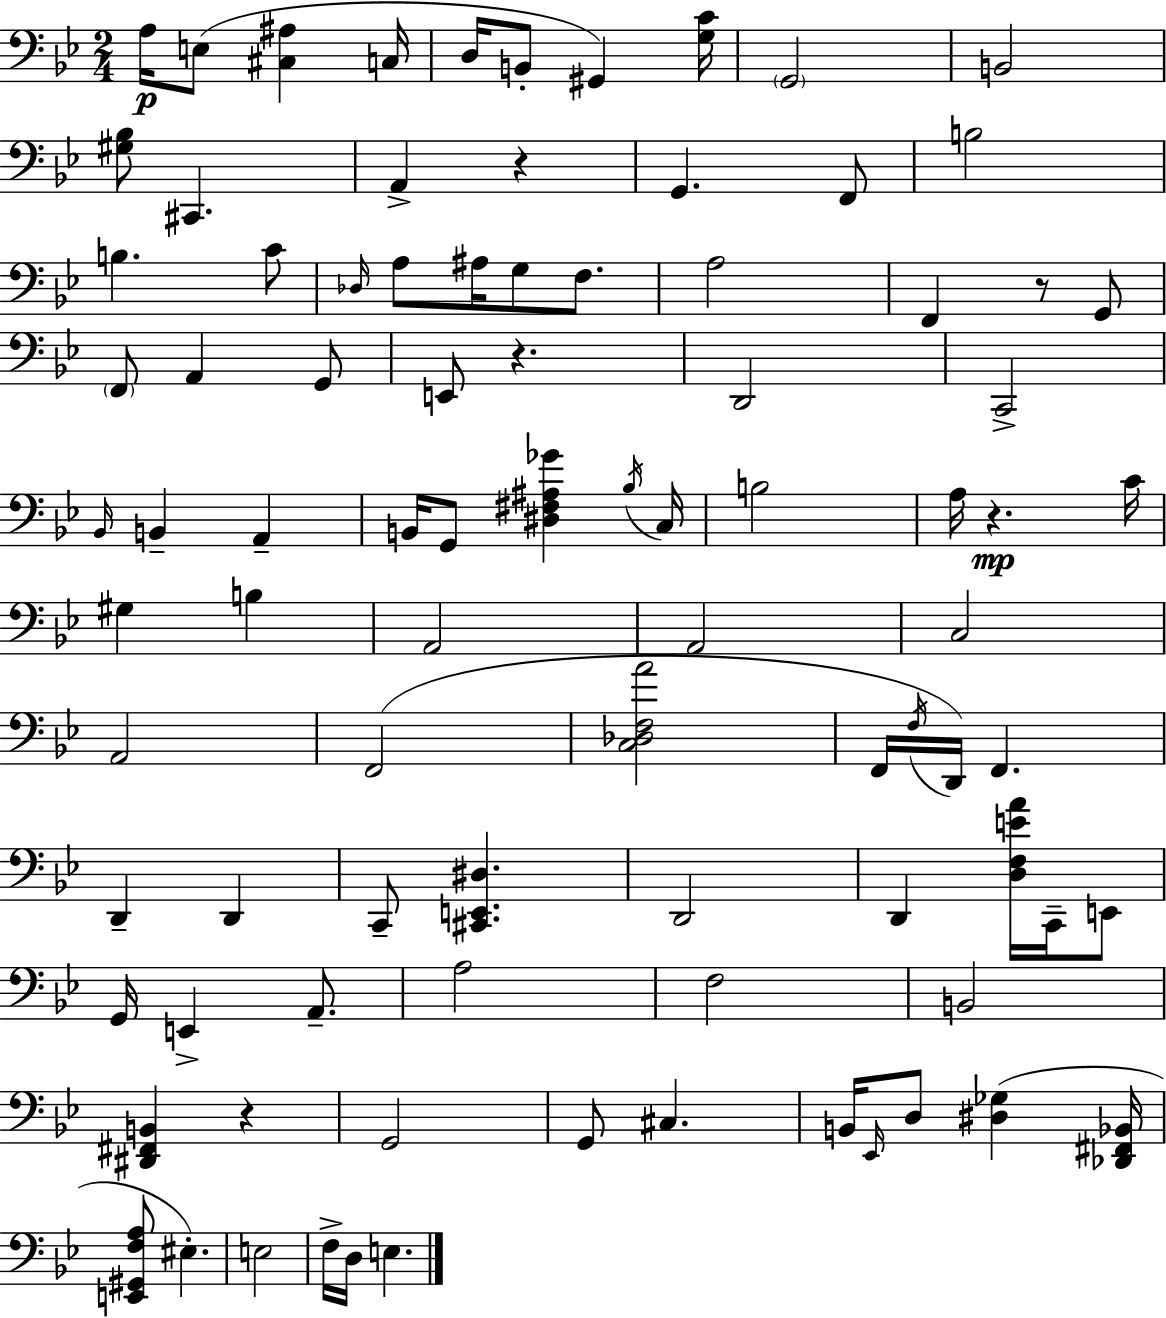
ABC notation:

X:1
T:
M:2/4
L:1/8
K:Bb clef=bass
!p!A,/2 (=E, [^C,^A,]2 =C,/2 | D,/2 .=B,, ^G,,2) [=G,C]/2 | G,,4 | =B,,4 |
[^G,B,] ^C,,3 | !accent!A,,2 z2 | G,,3 F,, | =B,4 |
=B,3 C | {_D,/2} A, ^A,/2 G, F,3/2 | A,4 | F,,2 z G,, |
F,, A,,2 G,, | =E,, z3 | D,,4 | !accent!C,,4 |
{B,,/2} !tenuto!=B,,2 !tenuto!A,,2 | =B,,/2 G,, [^D,^F,^A,_G]2 {/_B,/2} C,/2 | =B,4 | A,/2 !mp!z3 C/2 |
^G,2 =B,2 | A,,4 | A,,4 | C,4 |
A,,4 | (F,,4 | [C,_D,F,A]4 | F,,/2 {/F,/2} D,,/2) F,,3 |
!tenuto!D,,2 D,,2 | !tenuto!C,, [^C,,=E,,^D,]3 | D,,4 | D,,2 [D,F,=EA]/2 !tenuto!C,,/2 =E,, |
G,,/2 !accent!=E,,2 !tenuto!A,,3/2 | A,4 | F,4 | =B,,4 |
[^D,,^F,,=B,,]2 z2 | G,,4 | G,, ^C,3 | =B,,/2 {E,,/2} D, ([^D,_G,]2 [_D,,^F,,_B,,]/2 |
[=E,,^G,,F,A,] .^E,3) | =E,4 | !accent!F,/2 D,/2 =E,3 |]